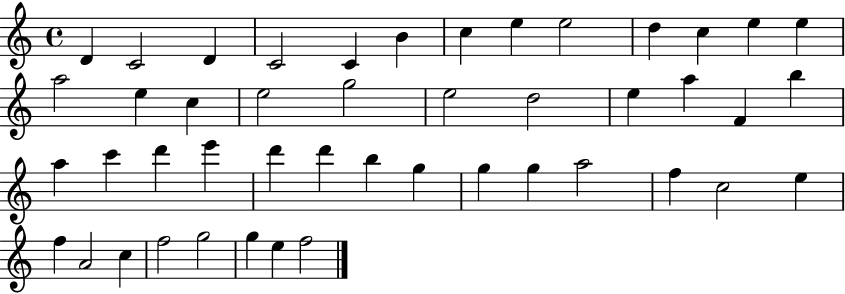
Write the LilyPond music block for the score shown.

{
  \clef treble
  \time 4/4
  \defaultTimeSignature
  \key c \major
  d'4 c'2 d'4 | c'2 c'4 b'4 | c''4 e''4 e''2 | d''4 c''4 e''4 e''4 | \break a''2 e''4 c''4 | e''2 g''2 | e''2 d''2 | e''4 a''4 f'4 b''4 | \break a''4 c'''4 d'''4 e'''4 | d'''4 d'''4 b''4 g''4 | g''4 g''4 a''2 | f''4 c''2 e''4 | \break f''4 a'2 c''4 | f''2 g''2 | g''4 e''4 f''2 | \bar "|."
}